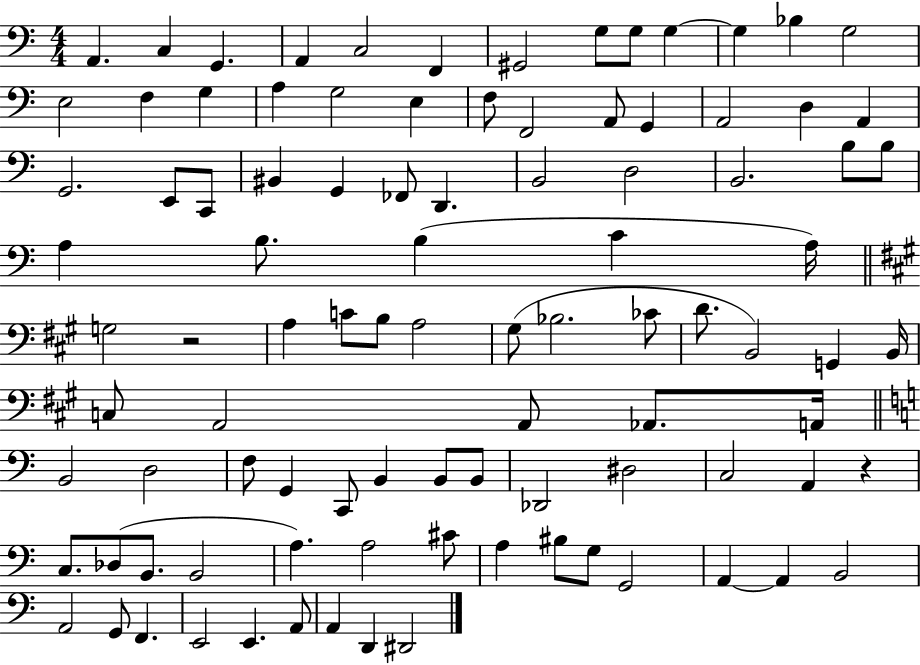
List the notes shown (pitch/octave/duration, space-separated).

A2/q. C3/q G2/q. A2/q C3/h F2/q G#2/h G3/e G3/e G3/q G3/q Bb3/q G3/h E3/h F3/q G3/q A3/q G3/h E3/q F3/e F2/h A2/e G2/q A2/h D3/q A2/q G2/h. E2/e C2/e B#2/q G2/q Fb2/e D2/q. B2/h D3/h B2/h. B3/e B3/e A3/q B3/e. B3/q C4/q A3/s G3/h R/h A3/q C4/e B3/e A3/h G#3/e Bb3/h. Cb4/e D4/e. B2/h G2/q B2/s C3/e A2/h A2/e Ab2/e. A2/s B2/h D3/h F3/e G2/q C2/e B2/q B2/e B2/e Db2/h D#3/h C3/h A2/q R/q C3/e. Db3/e B2/e. B2/h A3/q. A3/h C#4/e A3/q B#3/e G3/e G2/h A2/q A2/q B2/h A2/h G2/e F2/q. E2/h E2/q. A2/e A2/q D2/q D#2/h